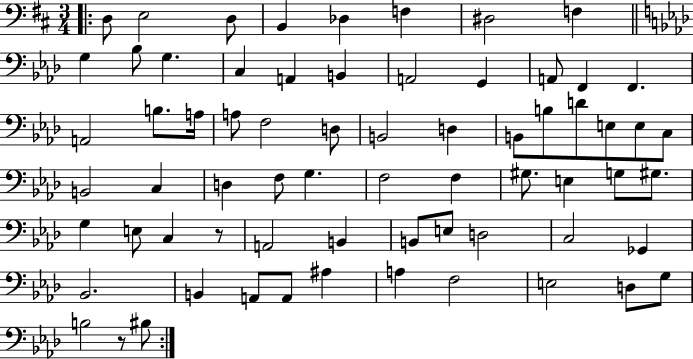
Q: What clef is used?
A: bass